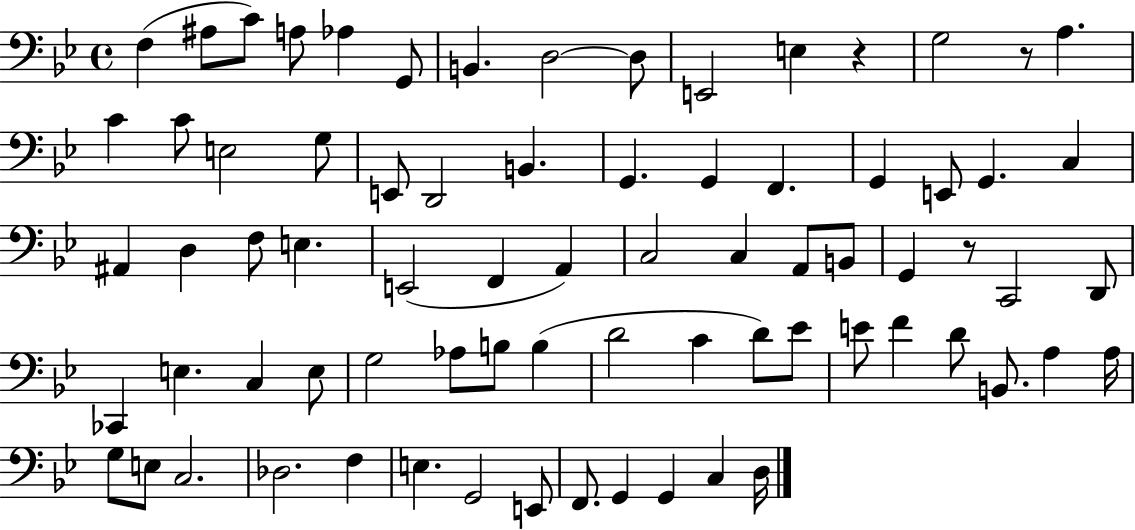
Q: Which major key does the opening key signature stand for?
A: Bb major